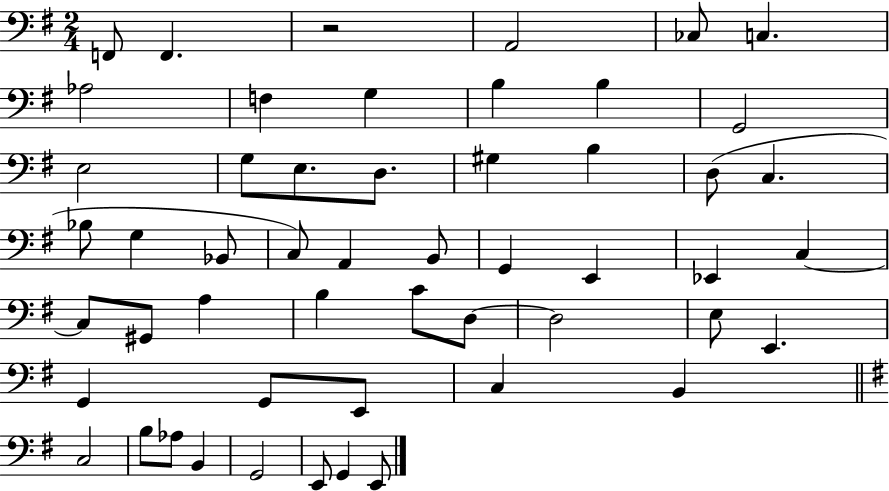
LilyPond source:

{
  \clef bass
  \numericTimeSignature
  \time 2/4
  \key g \major
  f,8 f,4. | r2 | a,2 | ces8 c4. | \break aes2 | f4 g4 | b4 b4 | g,2 | \break e2 | g8 e8. d8. | gis4 b4 | d8( c4. | \break bes8 g4 bes,8 | c8) a,4 b,8 | g,4 e,4 | ees,4 c4~ | \break c8 gis,8 a4 | b4 c'8 d8~ | d2 | e8 e,4. | \break g,4 g,8 e,8 | c4 b,4 | \bar "||" \break \key g \major c2 | b8 aes8 b,4 | g,2 | e,8 g,4 e,8 | \break \bar "|."
}